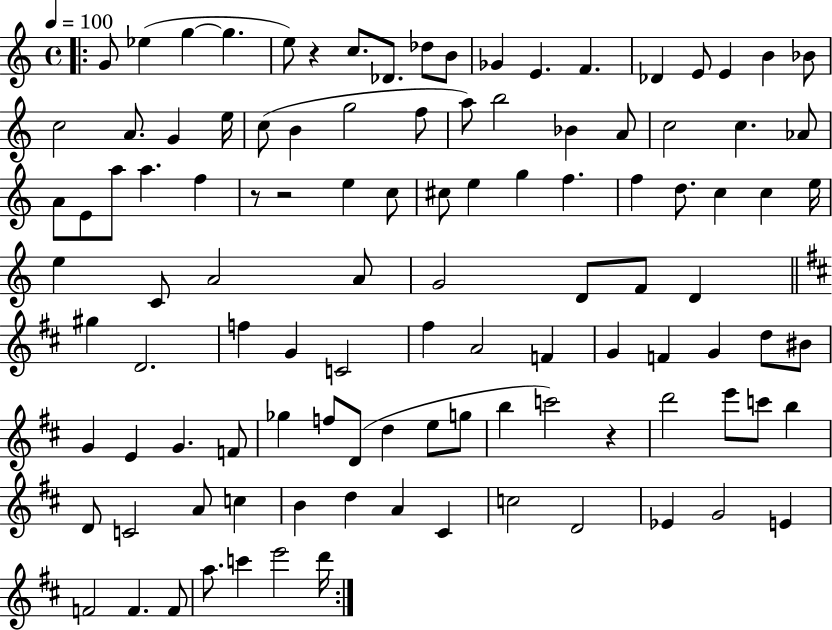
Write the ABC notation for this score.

X:1
T:
M:C
L:1/8
Q:1/4=100
K:C
|: G (_e2 g2- g3 | e) z2 c3/2 _D3/2 _d B | _G2 E3 F3 | _D2 E E2 B2 _B |
c4 A3/2 G2 e/2 | (c B2 g4 f | a) b4 _B2 A | c4 c3 _A |
A E a a3 f2 | z z4 e2 c | ^c e2 g2 f3 | f2 d3/2 c2 c2 e/2 |
e2 C A4 A | G4 D F D2 ||
K:D
^g2 D6 | =f2 G2 =C4 | f2 A4 =F2 | G2 =F2 G2 d ^B |
G2 E2 G3 =F | _g2 =f (D d2 e =g | b2 =c'4) z2 | d'4 e' =c' b2 |
D =C4 A =c2 | B2 d2 A2 C2 | =c4 D4 | _E2 G4 =E2 |
=F4 =F3 =F | a3/2 =c'2 e'4 d'/2 :|